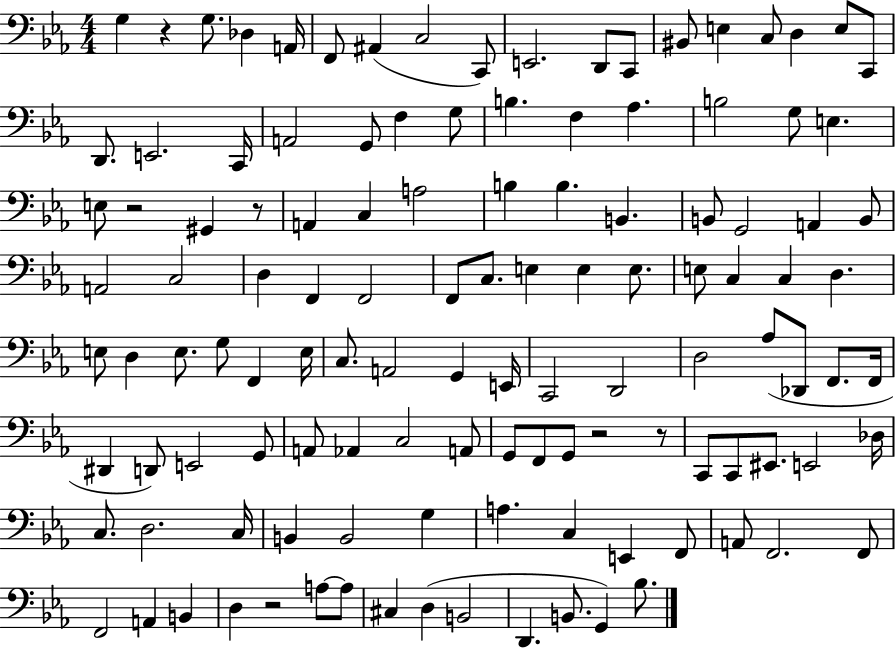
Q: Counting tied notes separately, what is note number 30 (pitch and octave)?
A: E3